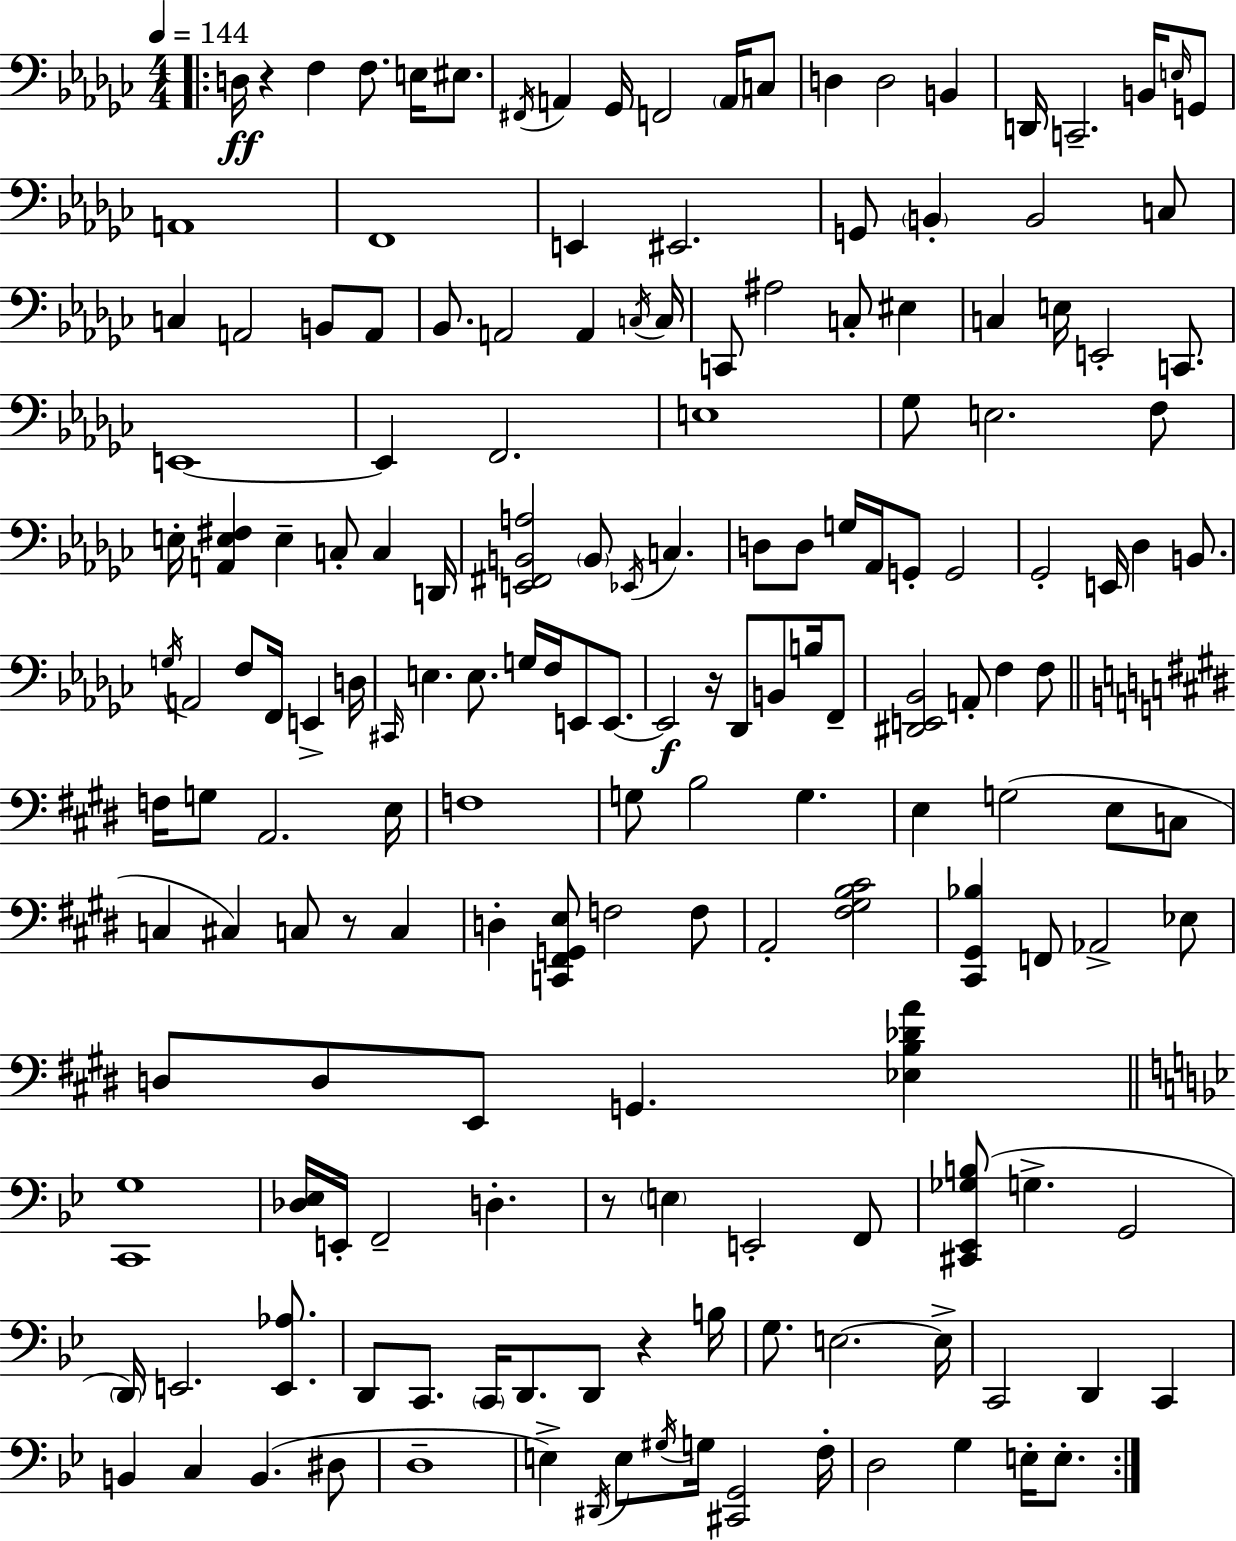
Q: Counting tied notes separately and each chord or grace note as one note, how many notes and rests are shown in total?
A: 171